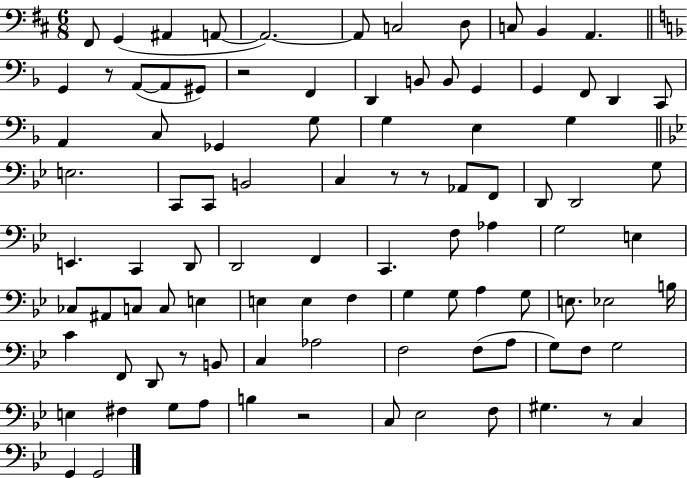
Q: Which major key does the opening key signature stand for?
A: D major